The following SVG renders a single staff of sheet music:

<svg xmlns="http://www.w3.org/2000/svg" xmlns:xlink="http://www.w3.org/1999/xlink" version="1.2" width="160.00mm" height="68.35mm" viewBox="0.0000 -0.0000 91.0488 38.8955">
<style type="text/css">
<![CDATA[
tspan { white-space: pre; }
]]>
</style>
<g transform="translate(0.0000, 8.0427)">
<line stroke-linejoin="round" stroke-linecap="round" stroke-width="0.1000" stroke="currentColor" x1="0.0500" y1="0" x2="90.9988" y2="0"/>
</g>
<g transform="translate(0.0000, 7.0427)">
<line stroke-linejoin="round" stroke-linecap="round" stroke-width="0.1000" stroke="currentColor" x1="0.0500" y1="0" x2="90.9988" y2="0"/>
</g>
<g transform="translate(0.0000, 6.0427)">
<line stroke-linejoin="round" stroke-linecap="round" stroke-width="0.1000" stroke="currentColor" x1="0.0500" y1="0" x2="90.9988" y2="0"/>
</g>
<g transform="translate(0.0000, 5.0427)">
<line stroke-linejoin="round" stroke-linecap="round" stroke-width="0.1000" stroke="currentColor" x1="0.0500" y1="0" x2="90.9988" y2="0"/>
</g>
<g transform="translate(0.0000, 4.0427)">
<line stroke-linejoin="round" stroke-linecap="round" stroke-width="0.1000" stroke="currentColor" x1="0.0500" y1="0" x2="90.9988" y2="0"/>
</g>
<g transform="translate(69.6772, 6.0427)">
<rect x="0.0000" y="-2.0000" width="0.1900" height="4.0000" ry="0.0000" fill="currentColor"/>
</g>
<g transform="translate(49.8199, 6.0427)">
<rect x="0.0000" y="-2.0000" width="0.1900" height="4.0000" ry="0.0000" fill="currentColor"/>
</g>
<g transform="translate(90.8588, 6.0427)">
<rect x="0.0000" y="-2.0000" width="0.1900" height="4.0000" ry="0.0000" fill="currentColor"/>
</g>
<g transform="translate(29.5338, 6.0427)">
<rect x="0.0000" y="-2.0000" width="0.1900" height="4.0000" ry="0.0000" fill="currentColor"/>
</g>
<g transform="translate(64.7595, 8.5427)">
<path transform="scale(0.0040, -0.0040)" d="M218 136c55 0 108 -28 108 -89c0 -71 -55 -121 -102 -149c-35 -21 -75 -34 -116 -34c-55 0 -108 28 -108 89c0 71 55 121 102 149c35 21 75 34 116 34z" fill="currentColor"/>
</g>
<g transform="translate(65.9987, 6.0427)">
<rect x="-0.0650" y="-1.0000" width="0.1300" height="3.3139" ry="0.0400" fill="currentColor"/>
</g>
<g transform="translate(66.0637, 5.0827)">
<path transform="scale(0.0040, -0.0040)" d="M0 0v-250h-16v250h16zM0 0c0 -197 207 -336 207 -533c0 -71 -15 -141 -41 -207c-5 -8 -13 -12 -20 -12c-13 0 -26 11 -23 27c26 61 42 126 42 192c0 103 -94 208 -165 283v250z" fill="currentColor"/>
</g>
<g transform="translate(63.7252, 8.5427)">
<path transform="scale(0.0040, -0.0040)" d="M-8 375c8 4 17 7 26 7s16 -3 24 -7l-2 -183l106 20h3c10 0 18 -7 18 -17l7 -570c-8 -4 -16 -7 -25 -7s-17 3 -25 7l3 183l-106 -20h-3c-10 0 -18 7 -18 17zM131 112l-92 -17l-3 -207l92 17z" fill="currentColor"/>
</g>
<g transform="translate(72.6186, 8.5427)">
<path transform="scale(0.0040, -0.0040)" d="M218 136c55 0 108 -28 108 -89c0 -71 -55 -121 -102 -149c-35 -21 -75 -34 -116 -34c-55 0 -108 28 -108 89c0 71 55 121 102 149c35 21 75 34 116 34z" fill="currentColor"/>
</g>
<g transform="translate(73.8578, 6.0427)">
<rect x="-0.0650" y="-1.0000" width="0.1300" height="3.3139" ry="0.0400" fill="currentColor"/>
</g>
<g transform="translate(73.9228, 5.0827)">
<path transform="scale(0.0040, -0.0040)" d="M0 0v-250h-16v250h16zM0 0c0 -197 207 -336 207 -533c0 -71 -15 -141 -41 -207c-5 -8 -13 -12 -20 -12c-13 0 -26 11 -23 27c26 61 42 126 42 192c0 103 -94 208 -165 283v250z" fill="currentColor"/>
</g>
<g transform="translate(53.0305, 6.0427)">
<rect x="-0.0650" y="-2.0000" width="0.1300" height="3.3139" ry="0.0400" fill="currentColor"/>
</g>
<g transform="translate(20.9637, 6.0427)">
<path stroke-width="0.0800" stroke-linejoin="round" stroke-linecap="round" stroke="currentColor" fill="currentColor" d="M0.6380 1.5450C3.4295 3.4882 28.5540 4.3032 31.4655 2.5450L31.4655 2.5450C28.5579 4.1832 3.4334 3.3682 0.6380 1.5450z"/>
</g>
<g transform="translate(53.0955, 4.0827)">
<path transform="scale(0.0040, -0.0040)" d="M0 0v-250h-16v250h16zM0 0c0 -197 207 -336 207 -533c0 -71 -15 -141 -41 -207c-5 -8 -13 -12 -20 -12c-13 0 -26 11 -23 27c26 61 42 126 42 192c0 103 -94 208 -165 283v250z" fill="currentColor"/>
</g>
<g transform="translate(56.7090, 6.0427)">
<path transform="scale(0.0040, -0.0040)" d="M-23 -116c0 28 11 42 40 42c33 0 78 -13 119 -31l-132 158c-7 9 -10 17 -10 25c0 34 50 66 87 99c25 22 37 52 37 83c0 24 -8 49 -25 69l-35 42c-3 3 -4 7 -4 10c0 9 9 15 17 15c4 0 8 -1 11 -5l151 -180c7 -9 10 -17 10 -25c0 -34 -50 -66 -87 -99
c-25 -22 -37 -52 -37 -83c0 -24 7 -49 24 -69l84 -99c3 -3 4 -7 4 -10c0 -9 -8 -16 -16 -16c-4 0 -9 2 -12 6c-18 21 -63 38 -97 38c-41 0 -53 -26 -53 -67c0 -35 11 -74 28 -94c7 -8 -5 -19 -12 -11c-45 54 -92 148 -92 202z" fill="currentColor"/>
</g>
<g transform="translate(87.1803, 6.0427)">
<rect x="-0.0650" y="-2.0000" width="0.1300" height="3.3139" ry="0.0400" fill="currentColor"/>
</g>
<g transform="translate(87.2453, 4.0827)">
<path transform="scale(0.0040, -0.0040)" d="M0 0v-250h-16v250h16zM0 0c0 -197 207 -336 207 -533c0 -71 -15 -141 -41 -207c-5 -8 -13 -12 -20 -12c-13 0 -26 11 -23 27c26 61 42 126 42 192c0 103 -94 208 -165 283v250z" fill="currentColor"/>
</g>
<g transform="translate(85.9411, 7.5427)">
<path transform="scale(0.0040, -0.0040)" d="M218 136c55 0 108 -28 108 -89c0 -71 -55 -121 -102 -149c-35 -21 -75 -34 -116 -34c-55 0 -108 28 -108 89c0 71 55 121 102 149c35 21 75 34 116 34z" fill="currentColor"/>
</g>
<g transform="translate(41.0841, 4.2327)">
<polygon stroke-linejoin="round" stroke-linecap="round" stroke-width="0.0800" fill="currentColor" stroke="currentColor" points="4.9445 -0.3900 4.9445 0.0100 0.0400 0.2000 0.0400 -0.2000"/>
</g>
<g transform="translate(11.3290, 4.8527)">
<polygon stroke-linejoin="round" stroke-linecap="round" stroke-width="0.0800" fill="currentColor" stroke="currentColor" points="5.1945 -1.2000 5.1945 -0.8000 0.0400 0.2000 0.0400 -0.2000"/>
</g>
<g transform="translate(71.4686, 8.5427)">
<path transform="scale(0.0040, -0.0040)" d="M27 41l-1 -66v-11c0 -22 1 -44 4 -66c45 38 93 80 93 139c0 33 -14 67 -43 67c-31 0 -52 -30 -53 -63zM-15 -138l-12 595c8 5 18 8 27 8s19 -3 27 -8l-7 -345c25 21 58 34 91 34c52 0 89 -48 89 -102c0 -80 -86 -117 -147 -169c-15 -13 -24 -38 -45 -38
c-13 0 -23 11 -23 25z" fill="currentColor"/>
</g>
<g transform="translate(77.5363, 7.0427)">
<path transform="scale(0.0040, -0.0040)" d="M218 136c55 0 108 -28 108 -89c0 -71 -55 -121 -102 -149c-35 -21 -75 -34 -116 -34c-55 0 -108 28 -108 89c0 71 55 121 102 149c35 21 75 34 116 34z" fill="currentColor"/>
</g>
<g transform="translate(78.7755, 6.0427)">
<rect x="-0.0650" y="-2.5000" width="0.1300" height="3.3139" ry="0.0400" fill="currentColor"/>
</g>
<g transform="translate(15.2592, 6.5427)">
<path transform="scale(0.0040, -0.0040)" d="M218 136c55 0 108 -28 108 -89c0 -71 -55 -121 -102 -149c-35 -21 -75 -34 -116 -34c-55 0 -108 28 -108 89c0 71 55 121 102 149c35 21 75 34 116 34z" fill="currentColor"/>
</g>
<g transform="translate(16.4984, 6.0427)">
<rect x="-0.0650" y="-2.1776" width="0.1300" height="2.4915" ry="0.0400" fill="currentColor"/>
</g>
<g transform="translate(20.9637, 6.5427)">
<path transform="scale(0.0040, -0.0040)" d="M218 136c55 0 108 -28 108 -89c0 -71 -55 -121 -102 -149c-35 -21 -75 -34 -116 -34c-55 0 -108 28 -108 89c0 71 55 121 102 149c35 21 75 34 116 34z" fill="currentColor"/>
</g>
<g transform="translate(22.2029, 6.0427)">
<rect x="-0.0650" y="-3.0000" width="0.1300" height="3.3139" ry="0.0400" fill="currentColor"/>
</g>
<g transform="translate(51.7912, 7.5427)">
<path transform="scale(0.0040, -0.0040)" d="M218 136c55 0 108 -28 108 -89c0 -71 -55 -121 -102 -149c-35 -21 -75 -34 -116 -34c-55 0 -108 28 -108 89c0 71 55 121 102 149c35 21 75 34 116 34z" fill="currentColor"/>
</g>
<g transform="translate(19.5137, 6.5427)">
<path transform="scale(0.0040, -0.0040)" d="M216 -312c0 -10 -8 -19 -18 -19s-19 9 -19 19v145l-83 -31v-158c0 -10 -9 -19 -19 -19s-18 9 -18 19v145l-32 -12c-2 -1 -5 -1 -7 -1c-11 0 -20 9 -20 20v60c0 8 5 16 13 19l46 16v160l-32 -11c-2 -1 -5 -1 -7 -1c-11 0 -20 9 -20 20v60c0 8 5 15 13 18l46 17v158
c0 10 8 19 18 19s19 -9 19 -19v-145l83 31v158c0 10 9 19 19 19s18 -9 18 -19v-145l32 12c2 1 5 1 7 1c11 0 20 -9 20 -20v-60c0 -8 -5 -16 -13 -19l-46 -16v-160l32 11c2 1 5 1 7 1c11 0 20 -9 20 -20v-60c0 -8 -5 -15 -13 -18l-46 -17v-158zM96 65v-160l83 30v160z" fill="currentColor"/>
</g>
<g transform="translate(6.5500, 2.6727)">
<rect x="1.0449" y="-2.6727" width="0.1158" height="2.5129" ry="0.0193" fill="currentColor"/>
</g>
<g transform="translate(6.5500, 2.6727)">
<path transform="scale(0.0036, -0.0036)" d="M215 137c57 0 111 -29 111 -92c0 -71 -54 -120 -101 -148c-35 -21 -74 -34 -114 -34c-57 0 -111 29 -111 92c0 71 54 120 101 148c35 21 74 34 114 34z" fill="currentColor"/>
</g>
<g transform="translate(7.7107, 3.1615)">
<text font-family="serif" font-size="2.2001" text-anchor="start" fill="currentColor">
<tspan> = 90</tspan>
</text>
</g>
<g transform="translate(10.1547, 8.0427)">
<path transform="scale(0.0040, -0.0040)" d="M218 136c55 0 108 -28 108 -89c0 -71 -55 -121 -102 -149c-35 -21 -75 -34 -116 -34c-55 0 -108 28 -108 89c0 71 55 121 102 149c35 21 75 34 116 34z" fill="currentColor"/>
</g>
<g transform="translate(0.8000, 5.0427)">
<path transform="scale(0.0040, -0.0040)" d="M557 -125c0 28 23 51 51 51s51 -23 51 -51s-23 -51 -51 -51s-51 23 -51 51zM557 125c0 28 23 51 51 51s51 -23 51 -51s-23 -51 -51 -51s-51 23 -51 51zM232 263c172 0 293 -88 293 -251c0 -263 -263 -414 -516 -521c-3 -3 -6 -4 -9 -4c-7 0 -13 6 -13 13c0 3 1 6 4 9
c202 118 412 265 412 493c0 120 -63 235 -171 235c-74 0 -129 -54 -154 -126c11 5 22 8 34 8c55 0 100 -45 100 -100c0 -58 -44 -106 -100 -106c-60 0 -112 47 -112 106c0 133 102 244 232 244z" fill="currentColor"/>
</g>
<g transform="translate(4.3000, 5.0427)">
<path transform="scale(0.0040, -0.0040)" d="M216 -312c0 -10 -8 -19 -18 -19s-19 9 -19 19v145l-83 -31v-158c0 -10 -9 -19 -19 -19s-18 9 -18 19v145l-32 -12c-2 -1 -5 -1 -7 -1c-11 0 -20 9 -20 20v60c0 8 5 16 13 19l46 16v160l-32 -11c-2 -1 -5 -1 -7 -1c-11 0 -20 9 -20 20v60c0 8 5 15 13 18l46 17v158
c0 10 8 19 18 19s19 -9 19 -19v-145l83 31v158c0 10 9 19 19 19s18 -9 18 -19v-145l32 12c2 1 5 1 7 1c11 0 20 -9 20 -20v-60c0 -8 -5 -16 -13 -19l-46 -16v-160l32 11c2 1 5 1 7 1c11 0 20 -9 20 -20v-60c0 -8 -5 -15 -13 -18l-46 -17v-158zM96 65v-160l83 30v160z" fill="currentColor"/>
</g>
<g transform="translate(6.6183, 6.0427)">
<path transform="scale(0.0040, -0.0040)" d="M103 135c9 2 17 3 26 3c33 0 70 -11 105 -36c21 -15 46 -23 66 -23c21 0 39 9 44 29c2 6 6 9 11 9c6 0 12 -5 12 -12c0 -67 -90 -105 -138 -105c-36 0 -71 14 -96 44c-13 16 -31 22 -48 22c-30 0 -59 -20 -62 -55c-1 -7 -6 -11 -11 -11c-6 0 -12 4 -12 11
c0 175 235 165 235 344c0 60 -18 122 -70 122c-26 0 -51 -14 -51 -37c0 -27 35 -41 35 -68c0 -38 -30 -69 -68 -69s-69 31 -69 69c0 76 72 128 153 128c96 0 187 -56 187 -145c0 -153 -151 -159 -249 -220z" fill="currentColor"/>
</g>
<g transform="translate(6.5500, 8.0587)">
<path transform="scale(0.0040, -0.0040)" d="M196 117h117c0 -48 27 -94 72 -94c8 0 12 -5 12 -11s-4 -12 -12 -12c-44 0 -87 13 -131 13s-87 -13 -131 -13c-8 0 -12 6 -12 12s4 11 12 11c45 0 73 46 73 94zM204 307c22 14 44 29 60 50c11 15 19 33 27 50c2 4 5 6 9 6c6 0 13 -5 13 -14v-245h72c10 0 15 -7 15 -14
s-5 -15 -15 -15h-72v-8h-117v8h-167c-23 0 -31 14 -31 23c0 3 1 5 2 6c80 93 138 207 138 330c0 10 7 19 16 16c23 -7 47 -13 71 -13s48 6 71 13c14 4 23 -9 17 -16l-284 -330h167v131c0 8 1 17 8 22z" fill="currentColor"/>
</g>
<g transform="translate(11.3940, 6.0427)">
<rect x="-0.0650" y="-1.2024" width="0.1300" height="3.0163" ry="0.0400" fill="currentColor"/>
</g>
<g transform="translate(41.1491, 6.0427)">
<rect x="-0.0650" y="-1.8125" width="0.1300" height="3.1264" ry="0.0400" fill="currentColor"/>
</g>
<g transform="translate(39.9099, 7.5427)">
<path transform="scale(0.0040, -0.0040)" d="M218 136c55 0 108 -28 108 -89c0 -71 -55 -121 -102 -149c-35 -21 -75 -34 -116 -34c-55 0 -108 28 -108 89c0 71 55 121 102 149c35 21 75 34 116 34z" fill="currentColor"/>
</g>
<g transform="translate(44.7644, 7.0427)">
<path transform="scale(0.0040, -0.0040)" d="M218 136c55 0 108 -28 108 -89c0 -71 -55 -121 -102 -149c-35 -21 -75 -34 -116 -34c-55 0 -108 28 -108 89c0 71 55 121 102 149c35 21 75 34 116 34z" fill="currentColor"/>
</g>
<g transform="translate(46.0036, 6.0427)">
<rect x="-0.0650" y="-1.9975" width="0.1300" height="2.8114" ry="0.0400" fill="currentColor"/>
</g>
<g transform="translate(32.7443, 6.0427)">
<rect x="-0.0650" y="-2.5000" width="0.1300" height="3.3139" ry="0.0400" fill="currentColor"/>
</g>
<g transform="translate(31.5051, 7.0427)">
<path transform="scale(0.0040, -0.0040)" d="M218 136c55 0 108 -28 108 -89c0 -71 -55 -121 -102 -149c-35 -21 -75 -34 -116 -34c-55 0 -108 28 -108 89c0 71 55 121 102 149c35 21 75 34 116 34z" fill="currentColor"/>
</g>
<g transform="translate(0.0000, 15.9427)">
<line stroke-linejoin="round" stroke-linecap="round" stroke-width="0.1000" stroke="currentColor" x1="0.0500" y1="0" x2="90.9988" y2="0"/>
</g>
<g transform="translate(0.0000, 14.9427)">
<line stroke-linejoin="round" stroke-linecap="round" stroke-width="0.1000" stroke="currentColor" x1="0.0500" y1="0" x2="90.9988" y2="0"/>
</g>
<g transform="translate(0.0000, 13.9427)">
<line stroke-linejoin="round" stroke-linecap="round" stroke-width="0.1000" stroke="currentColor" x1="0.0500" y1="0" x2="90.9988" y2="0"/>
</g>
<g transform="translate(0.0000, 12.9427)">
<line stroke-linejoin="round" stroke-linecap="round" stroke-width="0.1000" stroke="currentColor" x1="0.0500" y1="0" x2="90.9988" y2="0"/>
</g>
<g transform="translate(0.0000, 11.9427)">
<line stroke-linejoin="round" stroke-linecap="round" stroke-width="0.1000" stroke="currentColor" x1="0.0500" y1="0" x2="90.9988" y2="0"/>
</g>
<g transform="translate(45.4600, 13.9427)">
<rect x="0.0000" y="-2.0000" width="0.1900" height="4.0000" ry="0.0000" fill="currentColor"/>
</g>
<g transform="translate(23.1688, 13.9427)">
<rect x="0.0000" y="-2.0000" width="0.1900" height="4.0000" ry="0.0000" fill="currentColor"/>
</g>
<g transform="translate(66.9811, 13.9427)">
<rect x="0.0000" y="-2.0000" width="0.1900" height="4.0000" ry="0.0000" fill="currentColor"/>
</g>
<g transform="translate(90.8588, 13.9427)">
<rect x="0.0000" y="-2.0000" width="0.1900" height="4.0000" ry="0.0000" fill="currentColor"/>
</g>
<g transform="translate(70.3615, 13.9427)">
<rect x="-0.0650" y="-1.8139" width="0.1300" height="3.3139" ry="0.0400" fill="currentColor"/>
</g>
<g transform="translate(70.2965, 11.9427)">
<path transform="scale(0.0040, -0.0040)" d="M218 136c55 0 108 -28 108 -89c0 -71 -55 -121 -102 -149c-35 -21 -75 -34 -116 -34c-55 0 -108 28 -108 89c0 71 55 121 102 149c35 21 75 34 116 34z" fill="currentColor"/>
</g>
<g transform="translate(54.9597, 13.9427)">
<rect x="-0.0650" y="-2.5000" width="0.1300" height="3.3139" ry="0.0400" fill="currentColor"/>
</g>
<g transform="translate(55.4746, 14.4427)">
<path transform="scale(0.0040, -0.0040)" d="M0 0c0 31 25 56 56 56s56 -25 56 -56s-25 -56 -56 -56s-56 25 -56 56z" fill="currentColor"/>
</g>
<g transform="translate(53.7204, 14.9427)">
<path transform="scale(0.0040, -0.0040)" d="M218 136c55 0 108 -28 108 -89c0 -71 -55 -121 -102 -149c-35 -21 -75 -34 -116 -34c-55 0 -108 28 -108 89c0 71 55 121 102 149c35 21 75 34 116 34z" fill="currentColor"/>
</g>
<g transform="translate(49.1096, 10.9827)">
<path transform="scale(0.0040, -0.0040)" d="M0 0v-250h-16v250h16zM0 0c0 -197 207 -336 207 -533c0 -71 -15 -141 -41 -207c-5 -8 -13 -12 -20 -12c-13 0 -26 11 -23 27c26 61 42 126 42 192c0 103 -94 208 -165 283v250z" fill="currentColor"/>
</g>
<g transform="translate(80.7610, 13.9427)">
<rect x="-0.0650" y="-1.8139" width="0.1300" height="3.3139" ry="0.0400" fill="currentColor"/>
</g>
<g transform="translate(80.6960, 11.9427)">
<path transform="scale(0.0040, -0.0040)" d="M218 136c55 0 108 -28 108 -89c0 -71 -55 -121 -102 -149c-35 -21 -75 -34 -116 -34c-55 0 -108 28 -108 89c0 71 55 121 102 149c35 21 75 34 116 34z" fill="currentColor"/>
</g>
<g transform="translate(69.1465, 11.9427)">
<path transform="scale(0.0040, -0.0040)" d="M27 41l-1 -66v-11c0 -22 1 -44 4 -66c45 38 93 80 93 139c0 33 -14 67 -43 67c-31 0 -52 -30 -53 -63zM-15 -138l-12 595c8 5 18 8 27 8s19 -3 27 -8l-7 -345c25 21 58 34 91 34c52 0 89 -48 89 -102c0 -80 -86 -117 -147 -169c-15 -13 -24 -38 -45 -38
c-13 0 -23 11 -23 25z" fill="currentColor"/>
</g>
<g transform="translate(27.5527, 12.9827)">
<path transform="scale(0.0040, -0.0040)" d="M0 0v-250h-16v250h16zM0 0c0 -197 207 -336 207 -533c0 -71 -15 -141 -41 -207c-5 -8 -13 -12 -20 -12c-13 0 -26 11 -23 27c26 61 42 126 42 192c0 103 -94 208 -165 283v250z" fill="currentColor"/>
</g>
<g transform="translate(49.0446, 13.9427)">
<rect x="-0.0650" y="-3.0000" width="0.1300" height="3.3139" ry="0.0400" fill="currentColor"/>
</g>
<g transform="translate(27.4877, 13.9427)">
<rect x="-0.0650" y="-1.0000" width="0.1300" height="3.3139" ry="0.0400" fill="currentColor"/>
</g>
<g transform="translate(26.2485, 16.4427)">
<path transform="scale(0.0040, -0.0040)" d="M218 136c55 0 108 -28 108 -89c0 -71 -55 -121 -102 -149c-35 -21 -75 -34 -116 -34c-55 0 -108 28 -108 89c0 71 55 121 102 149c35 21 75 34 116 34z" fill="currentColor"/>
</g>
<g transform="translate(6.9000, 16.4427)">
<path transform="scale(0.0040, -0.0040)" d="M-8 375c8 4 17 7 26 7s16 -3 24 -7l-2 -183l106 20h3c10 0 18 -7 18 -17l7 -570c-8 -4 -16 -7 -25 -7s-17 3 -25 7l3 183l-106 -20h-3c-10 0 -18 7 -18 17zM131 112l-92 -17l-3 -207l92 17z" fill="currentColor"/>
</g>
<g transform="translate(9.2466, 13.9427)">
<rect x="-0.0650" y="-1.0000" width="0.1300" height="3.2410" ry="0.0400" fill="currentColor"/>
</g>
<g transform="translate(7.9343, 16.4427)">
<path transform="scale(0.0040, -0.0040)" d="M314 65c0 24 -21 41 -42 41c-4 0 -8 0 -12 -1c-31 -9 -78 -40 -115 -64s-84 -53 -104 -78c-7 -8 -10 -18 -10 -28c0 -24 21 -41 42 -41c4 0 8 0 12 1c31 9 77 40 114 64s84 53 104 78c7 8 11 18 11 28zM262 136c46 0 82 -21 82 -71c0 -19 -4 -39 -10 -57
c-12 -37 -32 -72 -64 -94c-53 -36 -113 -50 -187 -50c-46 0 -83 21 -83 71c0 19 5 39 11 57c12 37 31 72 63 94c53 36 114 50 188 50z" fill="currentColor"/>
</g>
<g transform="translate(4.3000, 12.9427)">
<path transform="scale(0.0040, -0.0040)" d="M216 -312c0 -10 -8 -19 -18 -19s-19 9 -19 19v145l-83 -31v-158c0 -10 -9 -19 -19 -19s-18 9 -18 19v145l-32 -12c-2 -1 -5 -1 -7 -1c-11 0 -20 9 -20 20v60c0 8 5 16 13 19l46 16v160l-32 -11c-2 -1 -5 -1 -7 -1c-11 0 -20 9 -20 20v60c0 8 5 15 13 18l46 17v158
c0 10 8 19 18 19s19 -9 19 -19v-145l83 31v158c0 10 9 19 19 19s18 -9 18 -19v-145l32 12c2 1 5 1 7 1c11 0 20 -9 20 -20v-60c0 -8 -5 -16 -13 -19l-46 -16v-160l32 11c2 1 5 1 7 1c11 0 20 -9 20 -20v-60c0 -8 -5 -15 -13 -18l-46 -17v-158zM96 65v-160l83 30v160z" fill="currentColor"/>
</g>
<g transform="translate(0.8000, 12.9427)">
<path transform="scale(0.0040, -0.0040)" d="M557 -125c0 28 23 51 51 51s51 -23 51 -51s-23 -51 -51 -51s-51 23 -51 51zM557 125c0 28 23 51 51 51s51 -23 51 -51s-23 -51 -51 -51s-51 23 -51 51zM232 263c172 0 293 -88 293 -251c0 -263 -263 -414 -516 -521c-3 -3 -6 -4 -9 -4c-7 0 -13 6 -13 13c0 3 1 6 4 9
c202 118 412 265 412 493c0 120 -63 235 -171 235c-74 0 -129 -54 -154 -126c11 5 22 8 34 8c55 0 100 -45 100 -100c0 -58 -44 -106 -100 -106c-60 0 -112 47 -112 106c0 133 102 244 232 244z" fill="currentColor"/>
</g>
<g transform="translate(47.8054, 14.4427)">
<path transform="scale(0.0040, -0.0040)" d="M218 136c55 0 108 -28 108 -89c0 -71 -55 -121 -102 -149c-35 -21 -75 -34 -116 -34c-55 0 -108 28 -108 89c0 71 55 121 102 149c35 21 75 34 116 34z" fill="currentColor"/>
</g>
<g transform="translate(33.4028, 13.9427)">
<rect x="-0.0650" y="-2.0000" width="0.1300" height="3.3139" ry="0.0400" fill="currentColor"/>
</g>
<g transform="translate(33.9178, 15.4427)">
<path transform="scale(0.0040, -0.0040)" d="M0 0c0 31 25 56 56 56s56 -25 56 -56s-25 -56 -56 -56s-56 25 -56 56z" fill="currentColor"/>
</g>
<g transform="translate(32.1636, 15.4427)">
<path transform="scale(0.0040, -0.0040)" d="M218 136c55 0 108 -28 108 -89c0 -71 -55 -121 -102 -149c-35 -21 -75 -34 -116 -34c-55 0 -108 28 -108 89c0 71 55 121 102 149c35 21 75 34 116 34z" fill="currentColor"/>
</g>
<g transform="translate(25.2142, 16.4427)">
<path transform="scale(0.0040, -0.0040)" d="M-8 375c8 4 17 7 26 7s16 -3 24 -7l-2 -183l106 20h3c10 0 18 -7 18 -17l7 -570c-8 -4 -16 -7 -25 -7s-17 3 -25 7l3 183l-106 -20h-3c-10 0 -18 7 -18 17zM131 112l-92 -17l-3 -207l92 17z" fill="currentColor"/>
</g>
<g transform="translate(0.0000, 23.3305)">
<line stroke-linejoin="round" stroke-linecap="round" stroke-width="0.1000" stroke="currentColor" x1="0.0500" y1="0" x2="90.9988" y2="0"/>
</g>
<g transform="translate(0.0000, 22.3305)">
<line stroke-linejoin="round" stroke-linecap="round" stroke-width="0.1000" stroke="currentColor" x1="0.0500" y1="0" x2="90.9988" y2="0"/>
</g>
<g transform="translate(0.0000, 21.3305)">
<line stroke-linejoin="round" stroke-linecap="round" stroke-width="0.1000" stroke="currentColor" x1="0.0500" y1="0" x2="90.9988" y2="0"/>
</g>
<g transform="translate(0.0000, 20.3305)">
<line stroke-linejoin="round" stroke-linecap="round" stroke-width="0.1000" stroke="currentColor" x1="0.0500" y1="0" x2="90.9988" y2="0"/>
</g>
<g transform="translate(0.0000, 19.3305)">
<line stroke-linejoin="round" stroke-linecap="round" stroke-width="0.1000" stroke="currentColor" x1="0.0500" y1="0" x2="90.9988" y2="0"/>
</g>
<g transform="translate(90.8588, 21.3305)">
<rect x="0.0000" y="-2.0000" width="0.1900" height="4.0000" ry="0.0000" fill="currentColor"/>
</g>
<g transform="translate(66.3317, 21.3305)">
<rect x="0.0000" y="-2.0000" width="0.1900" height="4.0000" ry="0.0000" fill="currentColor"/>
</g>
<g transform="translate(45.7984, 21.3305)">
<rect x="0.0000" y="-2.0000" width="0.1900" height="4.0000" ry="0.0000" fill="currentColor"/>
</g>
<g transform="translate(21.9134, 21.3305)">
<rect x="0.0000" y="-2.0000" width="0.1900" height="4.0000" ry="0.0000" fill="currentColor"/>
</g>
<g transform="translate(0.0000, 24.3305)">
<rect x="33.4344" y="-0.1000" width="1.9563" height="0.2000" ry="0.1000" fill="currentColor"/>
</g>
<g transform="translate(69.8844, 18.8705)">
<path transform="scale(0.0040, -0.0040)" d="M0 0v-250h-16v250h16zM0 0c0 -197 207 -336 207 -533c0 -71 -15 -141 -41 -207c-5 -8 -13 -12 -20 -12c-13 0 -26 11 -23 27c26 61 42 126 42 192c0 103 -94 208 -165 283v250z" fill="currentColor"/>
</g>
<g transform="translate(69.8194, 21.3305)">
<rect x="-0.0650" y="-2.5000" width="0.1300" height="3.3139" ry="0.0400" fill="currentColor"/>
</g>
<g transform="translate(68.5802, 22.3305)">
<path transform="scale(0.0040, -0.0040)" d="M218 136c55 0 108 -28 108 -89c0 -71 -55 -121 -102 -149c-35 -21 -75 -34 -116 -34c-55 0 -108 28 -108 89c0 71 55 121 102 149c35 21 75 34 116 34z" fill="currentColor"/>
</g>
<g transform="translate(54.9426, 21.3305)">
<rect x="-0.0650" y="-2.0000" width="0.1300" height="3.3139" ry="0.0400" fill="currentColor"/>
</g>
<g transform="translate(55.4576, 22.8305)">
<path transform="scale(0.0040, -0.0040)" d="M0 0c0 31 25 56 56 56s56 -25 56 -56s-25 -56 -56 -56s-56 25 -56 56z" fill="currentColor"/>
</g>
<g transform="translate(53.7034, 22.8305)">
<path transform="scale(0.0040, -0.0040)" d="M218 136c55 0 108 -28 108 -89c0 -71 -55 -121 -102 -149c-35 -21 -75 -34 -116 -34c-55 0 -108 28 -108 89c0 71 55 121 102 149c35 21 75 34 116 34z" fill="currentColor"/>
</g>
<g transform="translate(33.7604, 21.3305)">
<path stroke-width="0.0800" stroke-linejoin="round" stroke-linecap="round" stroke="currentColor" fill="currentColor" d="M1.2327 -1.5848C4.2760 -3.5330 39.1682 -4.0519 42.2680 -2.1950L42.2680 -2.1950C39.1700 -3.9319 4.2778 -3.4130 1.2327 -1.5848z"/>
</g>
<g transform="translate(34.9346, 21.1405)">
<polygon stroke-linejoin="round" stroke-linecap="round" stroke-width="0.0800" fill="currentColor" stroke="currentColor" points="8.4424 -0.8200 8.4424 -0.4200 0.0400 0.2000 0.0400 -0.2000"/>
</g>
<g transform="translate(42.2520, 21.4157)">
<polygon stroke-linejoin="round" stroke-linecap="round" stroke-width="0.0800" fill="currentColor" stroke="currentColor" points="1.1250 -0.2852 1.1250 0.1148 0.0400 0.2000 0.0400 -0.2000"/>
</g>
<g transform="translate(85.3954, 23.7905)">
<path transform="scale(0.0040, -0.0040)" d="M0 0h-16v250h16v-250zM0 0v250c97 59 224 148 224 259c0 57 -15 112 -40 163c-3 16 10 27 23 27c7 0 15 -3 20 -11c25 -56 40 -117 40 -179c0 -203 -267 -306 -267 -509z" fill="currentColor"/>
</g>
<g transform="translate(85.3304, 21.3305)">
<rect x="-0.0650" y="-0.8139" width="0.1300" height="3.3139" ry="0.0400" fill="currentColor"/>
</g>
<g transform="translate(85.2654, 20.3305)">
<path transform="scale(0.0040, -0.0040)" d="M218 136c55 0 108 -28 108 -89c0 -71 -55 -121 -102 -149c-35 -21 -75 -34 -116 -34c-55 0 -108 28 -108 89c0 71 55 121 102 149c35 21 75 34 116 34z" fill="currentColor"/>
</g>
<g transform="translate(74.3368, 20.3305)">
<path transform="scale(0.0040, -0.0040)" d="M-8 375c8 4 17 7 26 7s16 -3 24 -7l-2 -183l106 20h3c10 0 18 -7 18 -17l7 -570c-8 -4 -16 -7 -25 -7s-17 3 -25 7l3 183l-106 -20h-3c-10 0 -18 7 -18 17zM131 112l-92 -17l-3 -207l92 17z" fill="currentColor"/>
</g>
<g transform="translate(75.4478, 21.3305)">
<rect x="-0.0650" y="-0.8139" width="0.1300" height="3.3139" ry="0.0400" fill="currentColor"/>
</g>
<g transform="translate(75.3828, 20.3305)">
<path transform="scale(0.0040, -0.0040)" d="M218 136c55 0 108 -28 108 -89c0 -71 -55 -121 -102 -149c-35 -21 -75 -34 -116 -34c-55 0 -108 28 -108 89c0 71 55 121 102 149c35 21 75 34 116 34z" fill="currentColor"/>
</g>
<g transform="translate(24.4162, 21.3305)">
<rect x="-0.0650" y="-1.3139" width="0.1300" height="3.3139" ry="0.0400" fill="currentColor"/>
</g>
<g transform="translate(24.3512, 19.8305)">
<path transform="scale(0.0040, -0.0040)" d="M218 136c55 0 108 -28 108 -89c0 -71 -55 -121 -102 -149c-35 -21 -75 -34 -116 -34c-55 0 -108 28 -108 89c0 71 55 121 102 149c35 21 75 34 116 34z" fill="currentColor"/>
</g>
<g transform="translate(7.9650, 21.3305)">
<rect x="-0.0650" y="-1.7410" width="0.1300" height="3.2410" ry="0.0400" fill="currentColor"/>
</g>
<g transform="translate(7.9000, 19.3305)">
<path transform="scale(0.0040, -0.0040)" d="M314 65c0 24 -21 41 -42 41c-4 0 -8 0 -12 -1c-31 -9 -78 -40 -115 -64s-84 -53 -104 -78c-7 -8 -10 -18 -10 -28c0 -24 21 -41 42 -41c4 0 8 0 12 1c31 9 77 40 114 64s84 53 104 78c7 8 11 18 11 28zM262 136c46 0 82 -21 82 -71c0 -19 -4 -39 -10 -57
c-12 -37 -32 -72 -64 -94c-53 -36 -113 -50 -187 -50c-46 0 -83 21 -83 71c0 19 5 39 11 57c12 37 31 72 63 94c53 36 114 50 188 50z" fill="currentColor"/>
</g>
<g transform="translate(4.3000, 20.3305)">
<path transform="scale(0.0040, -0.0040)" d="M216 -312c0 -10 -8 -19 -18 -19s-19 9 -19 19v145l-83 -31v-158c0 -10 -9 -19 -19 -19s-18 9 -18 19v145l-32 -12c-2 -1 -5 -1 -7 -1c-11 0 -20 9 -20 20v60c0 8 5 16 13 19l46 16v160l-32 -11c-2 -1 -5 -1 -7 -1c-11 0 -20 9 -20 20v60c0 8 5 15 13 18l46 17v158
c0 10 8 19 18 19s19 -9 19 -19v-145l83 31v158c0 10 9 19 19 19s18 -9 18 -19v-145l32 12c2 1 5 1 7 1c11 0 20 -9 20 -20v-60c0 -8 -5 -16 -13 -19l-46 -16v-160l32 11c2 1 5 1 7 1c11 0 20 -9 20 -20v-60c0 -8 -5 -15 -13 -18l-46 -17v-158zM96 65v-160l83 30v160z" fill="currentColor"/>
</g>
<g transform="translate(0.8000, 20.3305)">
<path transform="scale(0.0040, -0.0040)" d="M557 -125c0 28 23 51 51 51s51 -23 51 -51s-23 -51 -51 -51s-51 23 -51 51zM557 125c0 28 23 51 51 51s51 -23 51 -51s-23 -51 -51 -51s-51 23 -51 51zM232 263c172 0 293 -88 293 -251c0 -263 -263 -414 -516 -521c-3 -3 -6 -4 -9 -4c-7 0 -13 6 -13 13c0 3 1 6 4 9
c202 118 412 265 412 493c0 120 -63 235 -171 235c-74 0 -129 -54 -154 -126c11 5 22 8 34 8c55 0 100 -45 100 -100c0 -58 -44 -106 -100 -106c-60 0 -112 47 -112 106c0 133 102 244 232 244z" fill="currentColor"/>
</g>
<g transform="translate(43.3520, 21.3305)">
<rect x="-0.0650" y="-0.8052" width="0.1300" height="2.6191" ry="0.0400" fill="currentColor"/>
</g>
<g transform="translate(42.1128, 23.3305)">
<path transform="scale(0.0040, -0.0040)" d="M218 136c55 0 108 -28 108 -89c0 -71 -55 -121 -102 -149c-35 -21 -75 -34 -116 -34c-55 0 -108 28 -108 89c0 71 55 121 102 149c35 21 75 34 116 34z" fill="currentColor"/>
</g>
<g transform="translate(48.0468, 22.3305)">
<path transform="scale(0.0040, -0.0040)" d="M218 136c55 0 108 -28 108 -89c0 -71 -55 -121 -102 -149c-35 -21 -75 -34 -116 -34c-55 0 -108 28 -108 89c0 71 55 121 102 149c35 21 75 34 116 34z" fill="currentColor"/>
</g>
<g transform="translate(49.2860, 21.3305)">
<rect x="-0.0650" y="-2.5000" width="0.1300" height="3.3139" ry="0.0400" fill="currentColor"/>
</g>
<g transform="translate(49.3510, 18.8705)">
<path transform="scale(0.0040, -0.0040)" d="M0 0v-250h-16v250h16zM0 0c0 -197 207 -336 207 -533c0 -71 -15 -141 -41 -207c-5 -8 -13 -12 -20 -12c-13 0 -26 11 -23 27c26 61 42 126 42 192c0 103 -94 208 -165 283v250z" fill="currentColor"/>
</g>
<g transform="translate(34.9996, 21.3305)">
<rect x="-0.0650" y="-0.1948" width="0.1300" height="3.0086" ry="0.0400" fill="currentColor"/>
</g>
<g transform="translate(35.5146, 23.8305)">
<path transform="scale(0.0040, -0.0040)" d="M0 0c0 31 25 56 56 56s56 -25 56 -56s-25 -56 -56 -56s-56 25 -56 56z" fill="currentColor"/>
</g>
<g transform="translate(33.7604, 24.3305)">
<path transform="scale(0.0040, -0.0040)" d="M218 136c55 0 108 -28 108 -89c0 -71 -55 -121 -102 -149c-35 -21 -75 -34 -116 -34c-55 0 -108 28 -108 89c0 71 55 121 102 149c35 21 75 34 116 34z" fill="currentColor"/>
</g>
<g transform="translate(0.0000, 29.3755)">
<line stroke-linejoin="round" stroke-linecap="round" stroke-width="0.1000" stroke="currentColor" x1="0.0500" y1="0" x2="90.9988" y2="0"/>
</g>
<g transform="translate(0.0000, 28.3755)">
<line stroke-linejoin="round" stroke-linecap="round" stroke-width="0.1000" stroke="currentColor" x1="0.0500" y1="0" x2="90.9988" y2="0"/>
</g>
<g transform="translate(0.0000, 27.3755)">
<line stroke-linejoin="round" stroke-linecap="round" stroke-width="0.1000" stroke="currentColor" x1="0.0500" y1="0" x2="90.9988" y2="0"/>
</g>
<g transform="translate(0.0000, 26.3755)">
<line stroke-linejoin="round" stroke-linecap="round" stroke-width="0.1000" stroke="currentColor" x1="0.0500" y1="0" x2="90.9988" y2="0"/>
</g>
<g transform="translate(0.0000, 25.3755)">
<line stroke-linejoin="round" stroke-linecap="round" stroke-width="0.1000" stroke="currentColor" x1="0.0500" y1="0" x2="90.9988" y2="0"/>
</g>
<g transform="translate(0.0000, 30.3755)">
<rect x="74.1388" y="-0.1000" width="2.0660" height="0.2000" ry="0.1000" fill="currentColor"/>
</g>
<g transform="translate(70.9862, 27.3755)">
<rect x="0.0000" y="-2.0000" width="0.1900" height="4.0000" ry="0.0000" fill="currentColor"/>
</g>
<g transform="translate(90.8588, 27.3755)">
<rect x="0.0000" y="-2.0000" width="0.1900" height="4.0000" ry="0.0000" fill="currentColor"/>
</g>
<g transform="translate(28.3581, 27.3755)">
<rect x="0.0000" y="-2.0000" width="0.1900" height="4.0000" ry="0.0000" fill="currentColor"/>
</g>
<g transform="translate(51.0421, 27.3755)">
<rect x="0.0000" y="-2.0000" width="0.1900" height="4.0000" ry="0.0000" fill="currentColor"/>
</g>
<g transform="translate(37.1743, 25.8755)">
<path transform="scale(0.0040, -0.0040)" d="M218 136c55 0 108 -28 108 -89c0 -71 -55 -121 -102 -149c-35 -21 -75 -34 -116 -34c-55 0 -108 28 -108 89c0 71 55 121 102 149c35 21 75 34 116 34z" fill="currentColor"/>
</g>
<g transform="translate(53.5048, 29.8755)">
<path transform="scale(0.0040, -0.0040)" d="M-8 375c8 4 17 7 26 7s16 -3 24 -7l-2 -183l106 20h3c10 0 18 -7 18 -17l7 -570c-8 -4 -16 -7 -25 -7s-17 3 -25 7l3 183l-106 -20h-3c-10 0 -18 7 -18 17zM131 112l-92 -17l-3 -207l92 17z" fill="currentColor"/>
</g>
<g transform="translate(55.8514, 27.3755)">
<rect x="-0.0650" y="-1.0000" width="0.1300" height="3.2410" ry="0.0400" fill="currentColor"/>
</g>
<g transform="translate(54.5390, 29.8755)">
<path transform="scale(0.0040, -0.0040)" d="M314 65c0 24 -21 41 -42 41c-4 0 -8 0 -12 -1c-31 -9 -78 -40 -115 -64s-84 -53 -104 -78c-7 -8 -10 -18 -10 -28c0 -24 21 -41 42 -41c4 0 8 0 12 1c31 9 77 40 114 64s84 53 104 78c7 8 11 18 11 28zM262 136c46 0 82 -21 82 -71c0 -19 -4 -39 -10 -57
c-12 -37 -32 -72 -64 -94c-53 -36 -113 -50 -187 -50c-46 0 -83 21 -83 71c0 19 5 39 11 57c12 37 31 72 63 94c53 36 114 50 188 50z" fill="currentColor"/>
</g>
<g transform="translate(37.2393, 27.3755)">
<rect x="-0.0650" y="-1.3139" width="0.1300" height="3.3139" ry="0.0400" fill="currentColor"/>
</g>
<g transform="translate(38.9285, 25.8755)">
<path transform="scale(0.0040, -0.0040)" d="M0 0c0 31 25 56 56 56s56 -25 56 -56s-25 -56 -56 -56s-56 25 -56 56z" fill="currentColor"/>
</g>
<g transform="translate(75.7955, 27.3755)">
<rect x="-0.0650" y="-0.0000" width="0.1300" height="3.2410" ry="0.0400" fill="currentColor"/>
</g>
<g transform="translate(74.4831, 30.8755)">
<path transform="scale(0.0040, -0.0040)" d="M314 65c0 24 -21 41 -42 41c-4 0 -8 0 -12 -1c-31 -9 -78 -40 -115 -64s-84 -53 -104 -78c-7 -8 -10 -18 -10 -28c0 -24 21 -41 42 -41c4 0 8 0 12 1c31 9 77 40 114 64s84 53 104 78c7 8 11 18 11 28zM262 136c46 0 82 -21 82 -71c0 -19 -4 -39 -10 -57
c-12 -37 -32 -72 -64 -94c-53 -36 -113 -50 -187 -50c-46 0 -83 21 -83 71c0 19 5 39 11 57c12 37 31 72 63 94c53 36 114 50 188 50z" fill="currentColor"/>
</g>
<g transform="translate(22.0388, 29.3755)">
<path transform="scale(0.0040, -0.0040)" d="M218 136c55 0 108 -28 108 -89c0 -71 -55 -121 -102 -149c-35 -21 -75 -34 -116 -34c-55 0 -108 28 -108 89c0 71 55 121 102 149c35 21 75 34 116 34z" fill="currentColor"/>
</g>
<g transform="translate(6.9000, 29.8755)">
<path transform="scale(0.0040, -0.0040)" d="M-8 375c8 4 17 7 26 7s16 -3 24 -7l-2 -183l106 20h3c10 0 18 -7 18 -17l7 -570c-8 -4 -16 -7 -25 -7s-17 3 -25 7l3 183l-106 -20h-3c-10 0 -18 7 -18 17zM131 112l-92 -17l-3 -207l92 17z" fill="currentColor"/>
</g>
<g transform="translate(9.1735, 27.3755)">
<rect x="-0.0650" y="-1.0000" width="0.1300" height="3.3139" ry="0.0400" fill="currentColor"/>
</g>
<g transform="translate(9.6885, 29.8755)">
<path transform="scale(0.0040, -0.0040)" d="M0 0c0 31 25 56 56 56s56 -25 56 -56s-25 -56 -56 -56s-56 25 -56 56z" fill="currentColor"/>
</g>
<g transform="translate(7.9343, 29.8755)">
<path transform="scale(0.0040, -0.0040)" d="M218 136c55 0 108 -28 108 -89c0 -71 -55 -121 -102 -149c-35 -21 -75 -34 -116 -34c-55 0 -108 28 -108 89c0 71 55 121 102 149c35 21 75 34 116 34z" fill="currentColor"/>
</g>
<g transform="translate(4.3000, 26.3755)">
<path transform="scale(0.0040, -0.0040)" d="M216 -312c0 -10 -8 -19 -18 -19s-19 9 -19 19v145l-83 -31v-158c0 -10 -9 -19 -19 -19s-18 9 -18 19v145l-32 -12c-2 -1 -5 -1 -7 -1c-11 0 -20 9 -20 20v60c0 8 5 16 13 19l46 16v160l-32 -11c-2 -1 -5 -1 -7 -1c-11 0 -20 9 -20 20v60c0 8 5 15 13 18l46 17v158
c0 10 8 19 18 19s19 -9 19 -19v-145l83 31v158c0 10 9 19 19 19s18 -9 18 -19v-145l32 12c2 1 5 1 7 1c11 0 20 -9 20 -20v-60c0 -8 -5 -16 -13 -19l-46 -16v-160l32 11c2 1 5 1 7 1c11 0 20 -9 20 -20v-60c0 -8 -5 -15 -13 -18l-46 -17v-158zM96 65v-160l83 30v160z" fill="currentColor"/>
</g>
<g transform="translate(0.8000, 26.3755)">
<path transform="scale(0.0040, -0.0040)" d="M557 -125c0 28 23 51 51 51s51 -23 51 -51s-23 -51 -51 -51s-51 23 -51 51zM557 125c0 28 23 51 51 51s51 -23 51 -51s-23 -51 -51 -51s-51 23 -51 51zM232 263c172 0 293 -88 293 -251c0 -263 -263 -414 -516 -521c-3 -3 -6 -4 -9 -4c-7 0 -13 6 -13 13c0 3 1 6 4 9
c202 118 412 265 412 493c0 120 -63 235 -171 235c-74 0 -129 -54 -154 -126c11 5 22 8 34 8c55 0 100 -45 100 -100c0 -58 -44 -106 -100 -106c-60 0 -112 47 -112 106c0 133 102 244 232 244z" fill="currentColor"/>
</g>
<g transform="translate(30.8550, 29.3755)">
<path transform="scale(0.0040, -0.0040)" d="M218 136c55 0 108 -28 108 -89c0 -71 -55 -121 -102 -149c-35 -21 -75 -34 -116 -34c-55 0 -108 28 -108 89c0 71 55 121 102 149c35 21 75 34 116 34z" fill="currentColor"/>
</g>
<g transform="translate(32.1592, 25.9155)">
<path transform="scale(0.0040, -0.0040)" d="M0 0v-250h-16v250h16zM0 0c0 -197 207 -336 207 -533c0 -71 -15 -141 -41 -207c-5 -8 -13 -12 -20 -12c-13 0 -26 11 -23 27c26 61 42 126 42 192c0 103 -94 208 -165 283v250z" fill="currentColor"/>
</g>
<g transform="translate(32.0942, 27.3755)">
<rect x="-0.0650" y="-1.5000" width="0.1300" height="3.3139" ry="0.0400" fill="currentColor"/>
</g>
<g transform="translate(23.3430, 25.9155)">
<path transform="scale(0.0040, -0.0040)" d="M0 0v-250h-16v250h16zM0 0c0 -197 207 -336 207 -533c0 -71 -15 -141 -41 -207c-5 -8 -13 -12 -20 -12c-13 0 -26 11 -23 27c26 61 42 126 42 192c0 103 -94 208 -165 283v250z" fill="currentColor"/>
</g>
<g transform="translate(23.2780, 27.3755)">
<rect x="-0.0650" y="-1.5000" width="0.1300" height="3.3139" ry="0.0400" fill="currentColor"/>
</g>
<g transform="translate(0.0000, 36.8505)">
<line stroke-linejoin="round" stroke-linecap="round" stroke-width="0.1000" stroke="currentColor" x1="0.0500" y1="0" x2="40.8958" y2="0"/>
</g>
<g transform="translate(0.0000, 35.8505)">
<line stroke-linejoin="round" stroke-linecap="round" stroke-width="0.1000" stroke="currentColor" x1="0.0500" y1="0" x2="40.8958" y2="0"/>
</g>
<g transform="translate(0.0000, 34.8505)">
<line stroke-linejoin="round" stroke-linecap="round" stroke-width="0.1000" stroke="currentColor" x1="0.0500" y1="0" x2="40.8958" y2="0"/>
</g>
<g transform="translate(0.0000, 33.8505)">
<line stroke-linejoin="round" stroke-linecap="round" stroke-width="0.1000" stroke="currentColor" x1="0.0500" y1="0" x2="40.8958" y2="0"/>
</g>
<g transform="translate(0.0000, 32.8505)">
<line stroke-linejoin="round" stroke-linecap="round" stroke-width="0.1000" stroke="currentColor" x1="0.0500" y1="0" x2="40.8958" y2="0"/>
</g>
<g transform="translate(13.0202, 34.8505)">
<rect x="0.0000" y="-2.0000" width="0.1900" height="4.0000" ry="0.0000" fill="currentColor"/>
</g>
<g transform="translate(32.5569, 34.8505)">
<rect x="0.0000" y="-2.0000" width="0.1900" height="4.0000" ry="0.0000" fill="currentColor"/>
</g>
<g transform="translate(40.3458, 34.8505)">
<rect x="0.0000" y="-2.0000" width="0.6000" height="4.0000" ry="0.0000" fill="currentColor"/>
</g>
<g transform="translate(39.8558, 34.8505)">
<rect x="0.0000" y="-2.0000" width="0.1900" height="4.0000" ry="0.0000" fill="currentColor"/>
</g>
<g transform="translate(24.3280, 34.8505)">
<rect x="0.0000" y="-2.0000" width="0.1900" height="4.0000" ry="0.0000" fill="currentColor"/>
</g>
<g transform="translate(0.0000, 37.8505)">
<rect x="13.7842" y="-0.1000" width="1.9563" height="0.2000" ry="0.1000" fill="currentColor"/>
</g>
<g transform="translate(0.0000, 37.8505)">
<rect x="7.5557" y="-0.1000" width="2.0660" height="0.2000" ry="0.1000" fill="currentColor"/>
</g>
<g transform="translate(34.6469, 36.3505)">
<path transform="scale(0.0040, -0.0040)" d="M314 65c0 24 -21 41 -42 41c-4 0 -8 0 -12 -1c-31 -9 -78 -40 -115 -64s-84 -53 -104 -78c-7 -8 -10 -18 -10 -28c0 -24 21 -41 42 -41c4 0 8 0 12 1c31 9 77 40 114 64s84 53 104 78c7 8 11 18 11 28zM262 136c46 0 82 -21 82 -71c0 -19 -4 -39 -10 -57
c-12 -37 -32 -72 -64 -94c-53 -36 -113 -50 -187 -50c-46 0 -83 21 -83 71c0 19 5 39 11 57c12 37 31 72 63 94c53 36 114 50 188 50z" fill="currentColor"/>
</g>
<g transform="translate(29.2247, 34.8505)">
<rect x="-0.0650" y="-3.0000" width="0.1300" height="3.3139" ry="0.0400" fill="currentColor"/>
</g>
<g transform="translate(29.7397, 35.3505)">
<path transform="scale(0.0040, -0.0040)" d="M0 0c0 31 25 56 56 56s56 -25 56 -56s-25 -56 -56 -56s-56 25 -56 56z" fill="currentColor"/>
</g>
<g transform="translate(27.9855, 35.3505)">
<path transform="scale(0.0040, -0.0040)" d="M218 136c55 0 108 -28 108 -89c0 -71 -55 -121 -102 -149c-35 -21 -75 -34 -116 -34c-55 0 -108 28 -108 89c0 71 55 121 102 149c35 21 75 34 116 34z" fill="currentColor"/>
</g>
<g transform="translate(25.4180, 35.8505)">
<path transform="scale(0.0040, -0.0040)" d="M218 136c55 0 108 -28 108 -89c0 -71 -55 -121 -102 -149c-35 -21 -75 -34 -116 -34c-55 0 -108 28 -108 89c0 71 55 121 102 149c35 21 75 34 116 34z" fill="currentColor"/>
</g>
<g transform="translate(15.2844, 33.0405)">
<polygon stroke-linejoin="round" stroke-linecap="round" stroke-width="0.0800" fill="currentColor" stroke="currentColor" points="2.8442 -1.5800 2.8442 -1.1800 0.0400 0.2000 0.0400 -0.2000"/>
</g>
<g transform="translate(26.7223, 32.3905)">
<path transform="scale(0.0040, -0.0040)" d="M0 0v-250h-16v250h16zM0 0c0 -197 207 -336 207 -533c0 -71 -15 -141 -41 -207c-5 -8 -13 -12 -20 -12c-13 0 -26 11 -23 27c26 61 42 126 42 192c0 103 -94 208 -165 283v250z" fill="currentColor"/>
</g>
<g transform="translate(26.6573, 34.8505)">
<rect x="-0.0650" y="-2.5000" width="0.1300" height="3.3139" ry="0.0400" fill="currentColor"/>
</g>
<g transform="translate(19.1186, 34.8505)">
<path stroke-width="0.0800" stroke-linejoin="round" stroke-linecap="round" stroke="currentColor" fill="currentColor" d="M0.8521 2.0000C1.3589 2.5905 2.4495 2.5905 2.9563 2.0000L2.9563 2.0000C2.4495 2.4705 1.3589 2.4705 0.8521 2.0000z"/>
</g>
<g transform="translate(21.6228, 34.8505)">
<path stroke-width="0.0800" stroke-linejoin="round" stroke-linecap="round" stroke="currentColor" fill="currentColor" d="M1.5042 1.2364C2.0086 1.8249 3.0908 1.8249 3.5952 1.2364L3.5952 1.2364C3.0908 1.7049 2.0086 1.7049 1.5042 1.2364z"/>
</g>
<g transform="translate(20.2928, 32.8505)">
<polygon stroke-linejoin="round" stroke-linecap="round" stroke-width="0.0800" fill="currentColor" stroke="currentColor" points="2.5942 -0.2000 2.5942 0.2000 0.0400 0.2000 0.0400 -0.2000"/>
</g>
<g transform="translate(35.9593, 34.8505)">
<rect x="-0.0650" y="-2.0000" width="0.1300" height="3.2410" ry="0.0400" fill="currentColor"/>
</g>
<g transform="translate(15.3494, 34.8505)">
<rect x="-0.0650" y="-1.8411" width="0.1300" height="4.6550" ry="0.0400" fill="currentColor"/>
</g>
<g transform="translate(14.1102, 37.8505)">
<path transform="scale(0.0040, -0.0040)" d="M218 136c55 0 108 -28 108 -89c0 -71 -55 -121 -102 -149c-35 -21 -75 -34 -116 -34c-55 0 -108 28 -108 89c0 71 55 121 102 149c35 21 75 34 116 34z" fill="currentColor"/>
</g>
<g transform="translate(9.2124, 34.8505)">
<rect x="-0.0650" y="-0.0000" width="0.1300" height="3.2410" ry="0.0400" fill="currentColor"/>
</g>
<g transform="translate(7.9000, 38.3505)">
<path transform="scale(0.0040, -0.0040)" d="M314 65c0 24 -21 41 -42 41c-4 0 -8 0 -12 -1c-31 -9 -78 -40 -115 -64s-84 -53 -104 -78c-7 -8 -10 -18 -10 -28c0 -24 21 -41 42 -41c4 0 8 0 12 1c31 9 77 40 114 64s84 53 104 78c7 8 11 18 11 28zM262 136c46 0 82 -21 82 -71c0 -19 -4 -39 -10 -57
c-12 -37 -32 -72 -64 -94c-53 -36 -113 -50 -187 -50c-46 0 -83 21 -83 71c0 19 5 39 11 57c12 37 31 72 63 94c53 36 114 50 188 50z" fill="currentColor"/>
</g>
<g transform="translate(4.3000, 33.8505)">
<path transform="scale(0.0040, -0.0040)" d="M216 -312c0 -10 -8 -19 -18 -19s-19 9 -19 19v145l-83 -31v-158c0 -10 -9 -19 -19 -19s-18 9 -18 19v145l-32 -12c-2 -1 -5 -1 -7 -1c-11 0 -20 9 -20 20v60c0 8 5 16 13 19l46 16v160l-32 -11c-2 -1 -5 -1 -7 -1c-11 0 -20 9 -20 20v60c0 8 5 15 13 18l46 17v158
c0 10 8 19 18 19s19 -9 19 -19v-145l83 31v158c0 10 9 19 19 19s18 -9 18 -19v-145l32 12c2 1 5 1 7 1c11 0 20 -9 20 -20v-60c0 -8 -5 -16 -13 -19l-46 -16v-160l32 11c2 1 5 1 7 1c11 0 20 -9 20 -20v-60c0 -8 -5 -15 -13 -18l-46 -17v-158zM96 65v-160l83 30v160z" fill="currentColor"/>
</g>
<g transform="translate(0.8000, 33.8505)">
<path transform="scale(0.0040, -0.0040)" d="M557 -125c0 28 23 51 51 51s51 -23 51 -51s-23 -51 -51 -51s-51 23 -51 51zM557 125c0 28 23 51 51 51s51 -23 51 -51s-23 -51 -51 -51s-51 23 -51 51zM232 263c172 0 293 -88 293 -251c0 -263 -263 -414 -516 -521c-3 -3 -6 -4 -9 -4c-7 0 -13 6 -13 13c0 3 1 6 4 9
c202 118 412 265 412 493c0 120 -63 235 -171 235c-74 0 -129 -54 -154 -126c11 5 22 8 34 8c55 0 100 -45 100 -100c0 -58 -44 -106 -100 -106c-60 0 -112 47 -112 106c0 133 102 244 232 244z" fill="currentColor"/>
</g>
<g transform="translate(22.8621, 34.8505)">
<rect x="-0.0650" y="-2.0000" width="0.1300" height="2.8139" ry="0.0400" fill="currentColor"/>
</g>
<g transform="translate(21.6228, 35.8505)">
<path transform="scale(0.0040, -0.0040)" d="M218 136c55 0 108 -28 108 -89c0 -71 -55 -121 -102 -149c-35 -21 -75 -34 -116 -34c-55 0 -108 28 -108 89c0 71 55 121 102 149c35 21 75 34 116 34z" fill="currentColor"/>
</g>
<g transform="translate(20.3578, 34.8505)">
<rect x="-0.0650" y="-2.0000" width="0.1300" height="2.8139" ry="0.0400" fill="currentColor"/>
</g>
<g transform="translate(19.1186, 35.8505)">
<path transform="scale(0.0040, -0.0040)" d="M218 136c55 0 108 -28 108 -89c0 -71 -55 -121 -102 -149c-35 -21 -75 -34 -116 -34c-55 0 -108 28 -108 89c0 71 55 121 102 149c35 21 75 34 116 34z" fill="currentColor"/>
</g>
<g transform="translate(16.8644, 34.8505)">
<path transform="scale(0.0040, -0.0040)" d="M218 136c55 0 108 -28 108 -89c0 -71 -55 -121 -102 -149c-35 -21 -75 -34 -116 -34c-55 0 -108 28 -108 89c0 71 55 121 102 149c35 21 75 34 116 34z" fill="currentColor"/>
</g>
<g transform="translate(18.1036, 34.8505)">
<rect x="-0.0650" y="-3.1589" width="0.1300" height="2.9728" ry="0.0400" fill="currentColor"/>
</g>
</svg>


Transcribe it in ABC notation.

X:1
T:
M:2/4
L:1/8
Q:1/4=90
K:G clef=bass
G,, C, (^C,2 | B,,2 A,, B,, | A,,) z2 =F,, | _F,, B,,2 A,, |
=F,,4 | =F,, A,,3 | C, B,,3 | _A,2 _A,2 |
A,4 | G,2 (E,,3/2 G,,/2 | B,, A,,3 | B,, =F,2) =F, |
=F,,3 G,, | G,, G,3 | =F,,4 | D,,4 |
D,,4 | E,, D, B,,- B,,- | B,, C,3 | A,,4 |]